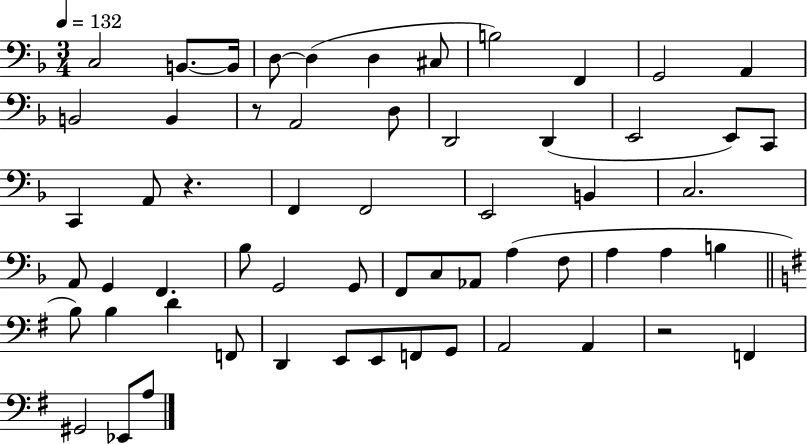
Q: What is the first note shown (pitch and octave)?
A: C3